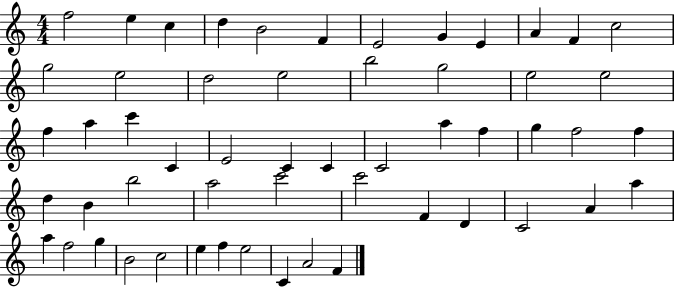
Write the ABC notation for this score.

X:1
T:
M:4/4
L:1/8
K:C
f4 e2 c2 | d2 B4 F2 | E4 G2 E2 | A2 F2 c4 |
g4 e4 | d4 e4 | b4 g4 | e4 e4 |
f2 a2 c'2 C2 | E4 C2 C2 | C4 a2 f2 | g2 f4 f2 |
d2 B2 b4 | a4 c'4 | c'4 F2 D2 | C4 A2 a2 |
a2 f4 g2 | B4 c4 | e2 f2 e4 | C2 A4 F2 |]